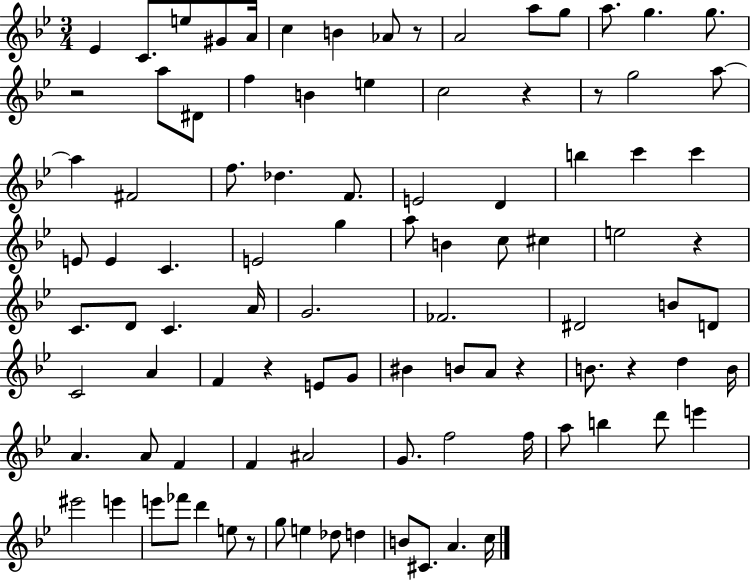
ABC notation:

X:1
T:
M:3/4
L:1/8
K:Bb
E2 C3/2 =e ^G A/2 | c2 =B2 _A z | A4 a g | a3/2 g3 g3/2 |
z4 a ^D | f2 =B2 =e2 | c4 z2 | z g4 a- |
a2 ^F4 | f3/2 _d3 F3/2 | =E4 D2 | =b2 c'2 c'2 |
=E =E2 C3 | =E4 g2 | a =B2 c ^c2 | =e4 z2 |
C3/2 D C3 A/2 | G6 | _F6 | ^D4 =B =D |
C4 A2 | F2 z2 =E G | ^B2 =B A z2 | =B3/2 z2 d2 =B/2 |
A3 A F2 | F2 ^A4 | G3/2 f4 f/2 | a =b2 d' =e'2 |
^e'4 =e'2 | =e' _f' d'2 =e z | g =e2 _d =d2 | =B ^C3/2 A3 =c/2 |]